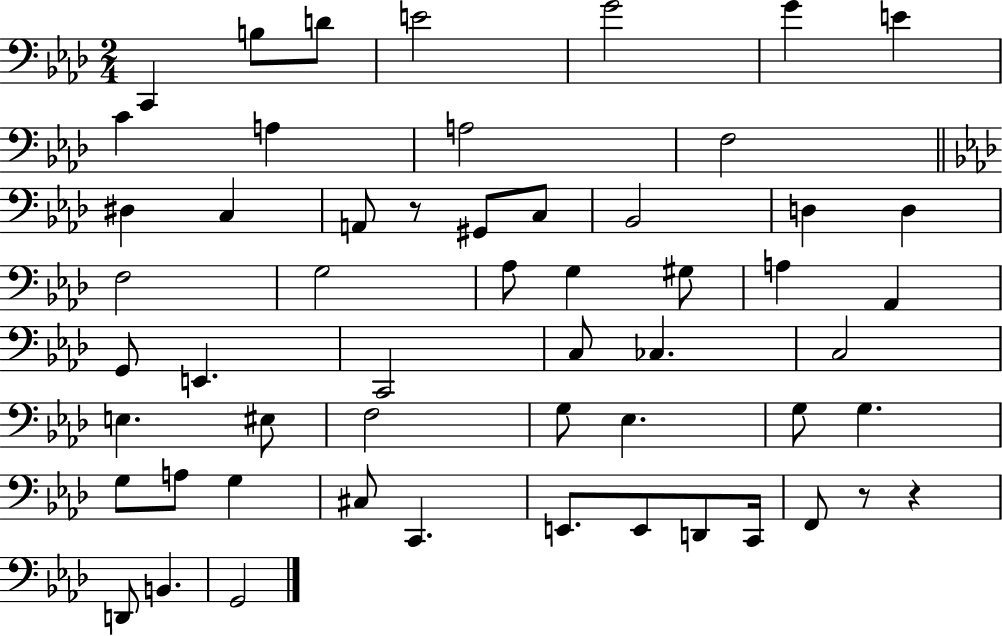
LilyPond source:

{
  \clef bass
  \numericTimeSignature
  \time 2/4
  \key aes \major
  c,4 b8 d'8 | e'2 | g'2 | g'4 e'4 | \break c'4 a4 | a2 | f2 | \bar "||" \break \key aes \major dis4 c4 | a,8 r8 gis,8 c8 | bes,2 | d4 d4 | \break f2 | g2 | aes8 g4 gis8 | a4 aes,4 | \break g,8 e,4. | c,2 | c8 ces4. | c2 | \break e4. eis8 | f2 | g8 ees4. | g8 g4. | \break g8 a8 g4 | cis8 c,4. | e,8. e,8 d,8 c,16 | f,8 r8 r4 | \break d,8 b,4. | g,2 | \bar "|."
}